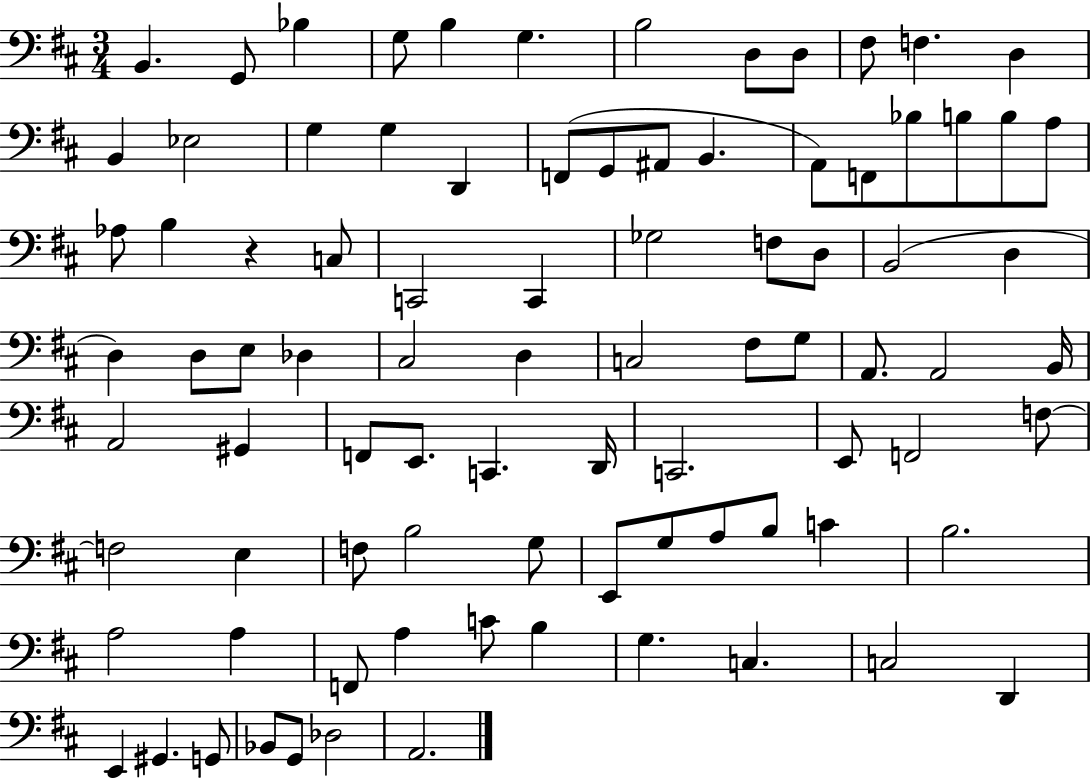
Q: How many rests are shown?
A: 1